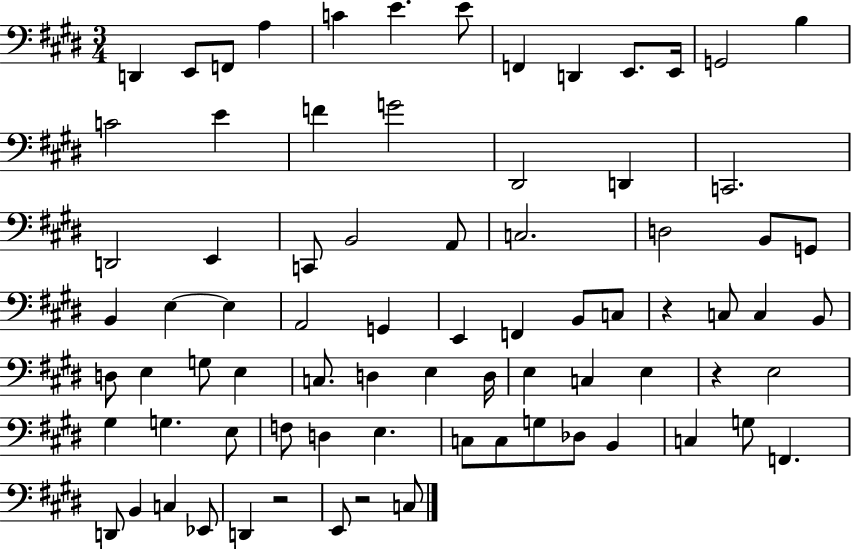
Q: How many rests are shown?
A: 4